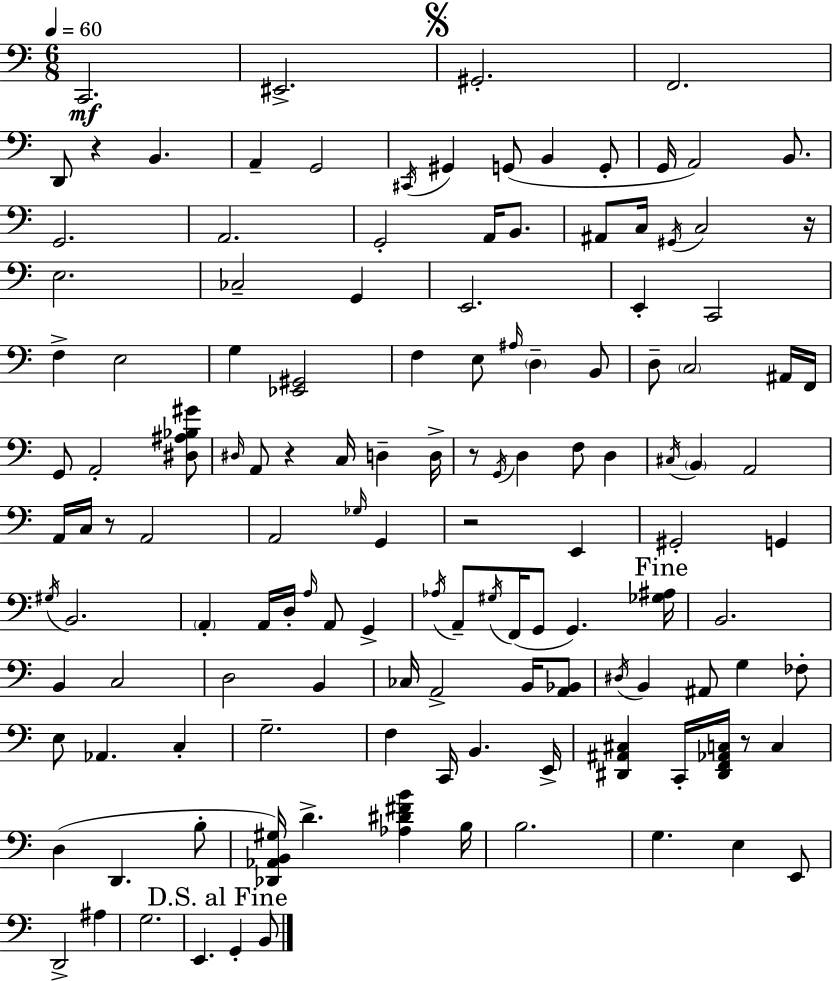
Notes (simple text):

C2/h. E#2/h. G#2/h. F2/h. D2/e R/q B2/q. A2/q G2/h {C#2/s} G#2/q G2/e B2/q G2/e G2/s A2/h B2/e. G2/h. A2/h. G2/h A2/s B2/e. A#2/e C3/s {G#2/s} C3/h R/s E3/h. Cb3/h G2/q E2/h. E2/q C2/h F3/q E3/h G3/q [Eb2,G#2]/h F3/q E3/e {A#3/s} D3/q B2/e D3/e C3/h A#2/s F2/s G2/e A2/h [D#3,A#3,Bb3,G#4]/e {D#3/s} A2/e R/q C3/s D3/q D3/s R/e {G2/s} D3/q F3/e D3/q {C#3/s} B2/q A2/h A2/s C3/s R/e A2/h A2/h {Gb3/s} G2/q R/h E2/q G#2/h G2/q {G#3/s} B2/h. A2/q A2/s D3/s {A3/s} A2/e G2/q {Ab3/s} A2/e {G#3/s} F2/s G2/e G2/q. [Gb3,A#3]/s B2/h. B2/q C3/h D3/h B2/q Cb3/s A2/h B2/s [A2,Bb2]/e {D#3/s} B2/q A#2/e G3/q Fb3/e E3/e Ab2/q. C3/q G3/h. F3/q C2/s B2/q. E2/s [D#2,A#2,C#3]/q C2/s [D#2,F2,Ab2,C3]/s R/e C3/q D3/q D2/q. B3/e [Db2,Ab2,B2,G#3]/s D4/q. [Ab3,D#4,F#4,B4]/q B3/s B3/h. G3/q. E3/q E2/e D2/h A#3/q G3/h. E2/q. G2/q B2/e